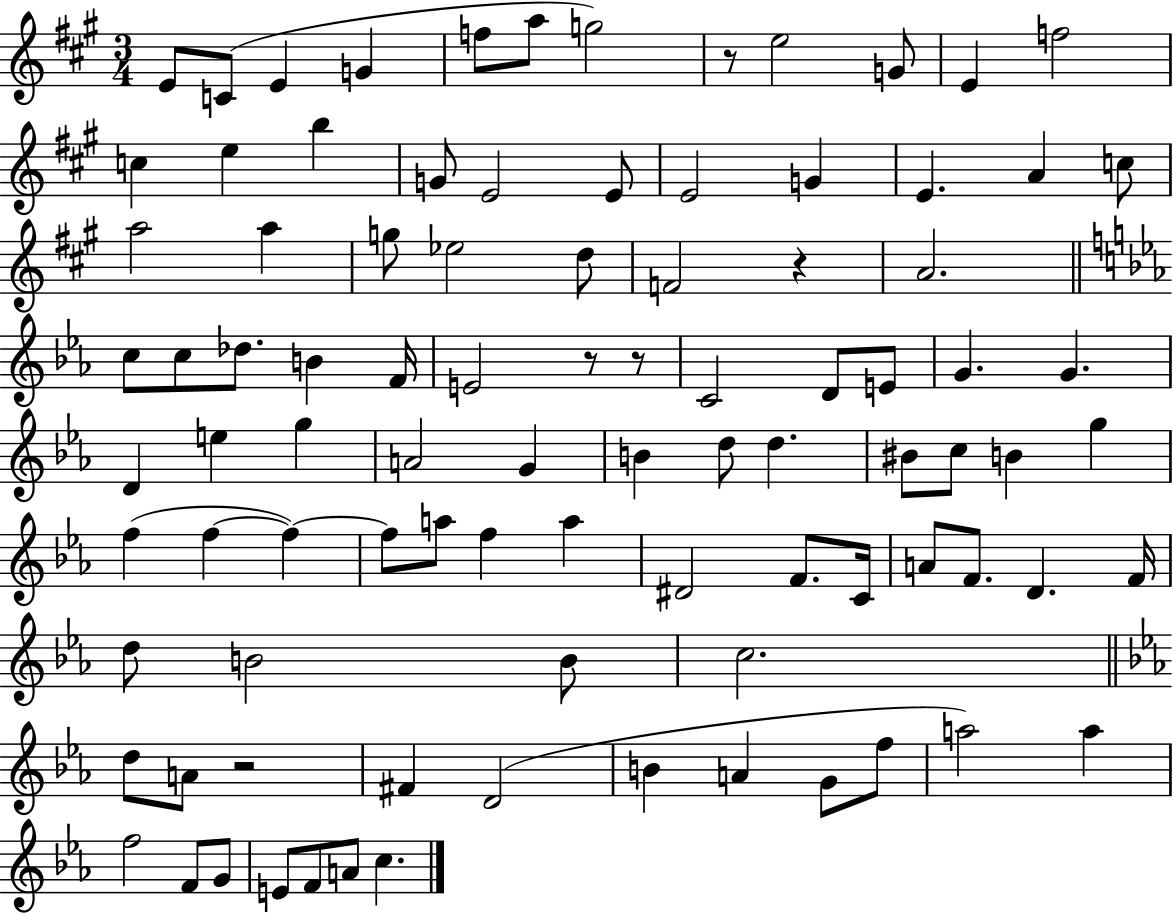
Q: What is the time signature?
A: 3/4